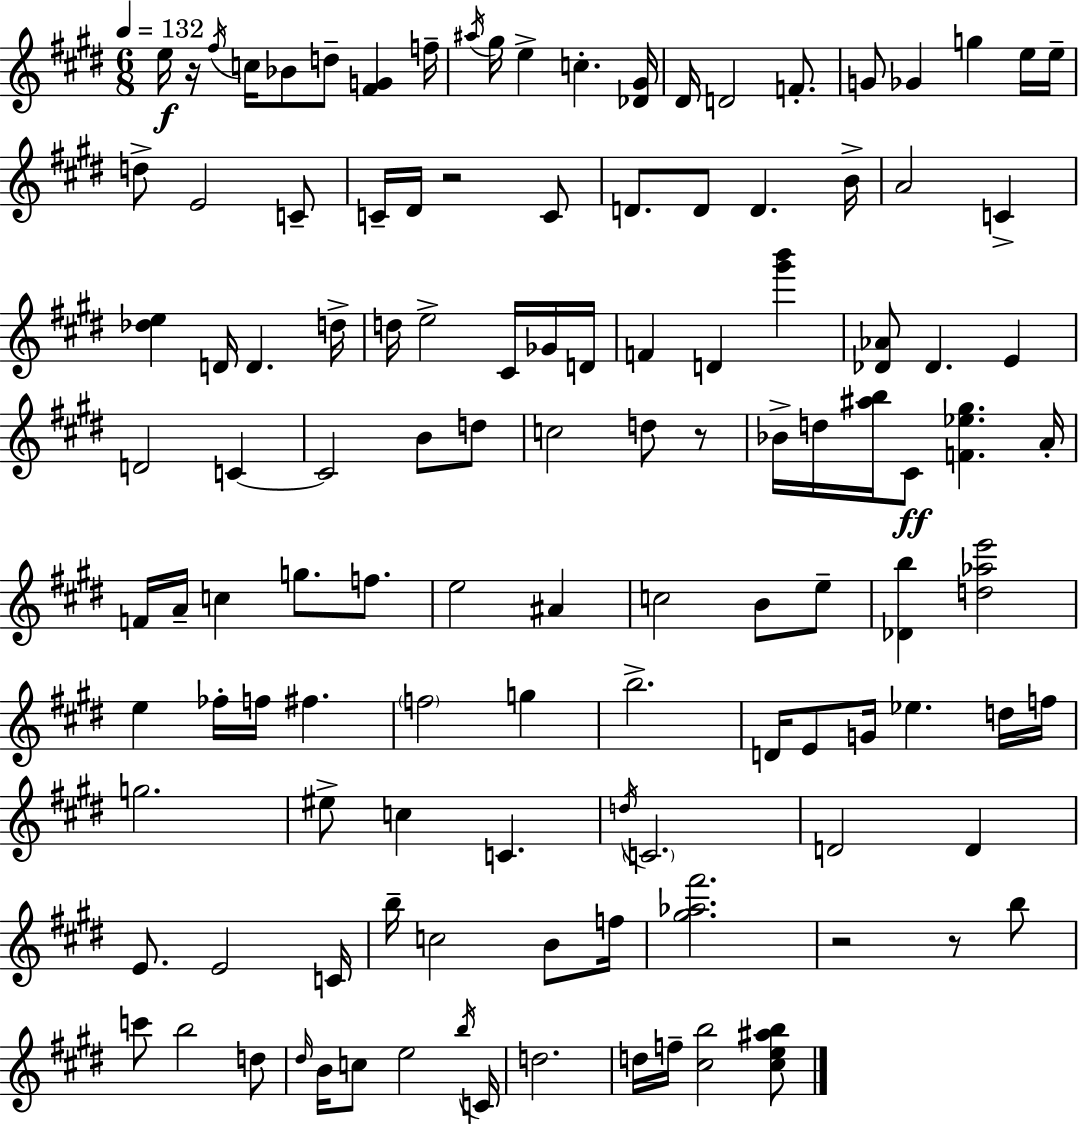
X:1
T:
M:6/8
L:1/8
Q:1/4=132
K:E
!f!e/2 z/2 {/f/2} =c/2 _B !tenuto!=d [F=G]2 !tenuto!=f/2 | {/^a/2} g/2 !accent!e2 .=c3 [_DG]/2 | D/2 =D4 .=F3/2 | =G _G2 =g2 e/2 !tenuto!e/2 |
!accent!=d E4 !tenuto!=C | !tenuto!=C/2 D/2 z4 =C | =D3/2 =D =D3 !accent!B/2 | A4 !accent!=C2 |
[_de]2 =D/2 =D3 !accent!=d/2 | =d/2 !accent!e4 C/2 _G/2 =D/2 | =F2 =D2 [g'b']2 | [_D_A] _D3 E2 |
=D4 =C2- | =C4 B =d | =c4 =d z | !accent!_B/2 =d/2 [^a=b]/2 !ff!C [=F_eg]3 .=A/2 |
=F/2 !tenuto!A/2 =c2 =g3/2 =f3/2 | e4 ^A2 | =c4 B !tenuto!e | [_Db]2 [=d_ae']4 |
e2 ._f/2 =f/2 ^f3 | =f4 =g2 | !accent!b6 | =D/2 E =G/2 _e3 =d/2 =f/2 |
=g6 | !accent!^e =c2 =C3 | {/=d/2} =C6 | =D4 =D2 |
E3/2 E4 =C/2 | !tenuto!b/2 =c4 B =f/2 | [g_af']6 | z4 z b |
=c' b4 =d | {d/2} B/2 =c e4 {/b/2} =C/2 | =d6 | =d/2 !tenuto!=f/2 [cb]4 [ce^ab] |]